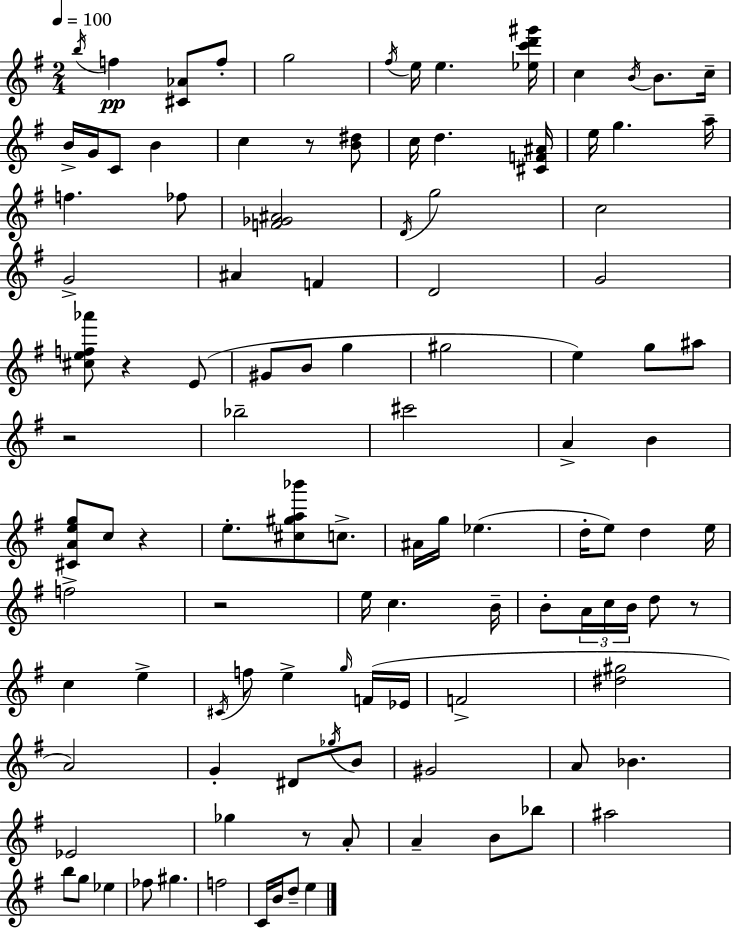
{B5/s} F5/q [C#4,Ab4]/e F5/e G5/h {F#5/s} E5/s E5/q. [Eb5,C6,D6,G#6]/s C5/q {B4/s} B4/e. C5/s B4/s G4/s C4/e B4/q C5/q R/e [B4,D#5]/e C5/s D5/q. [C#4,F4,A#4]/s E5/s G5/q. A5/s F5/q. Fb5/e [F4,Gb4,A#4]/h {D4/s} G5/h C5/h G4/h A#4/q F4/q D4/h G4/h [C#5,E5,F5,Ab6]/e R/q E4/e G#4/e B4/e G5/q G#5/h E5/q G5/e A#5/e R/h Bb5/h C#6/h A4/q B4/q [C#4,A4,E5,G5]/e C5/e R/q E5/e. [C#5,G#5,A5,Bb6]/e C5/e. A#4/s G5/s Eb5/q. D5/s E5/e D5/q E5/s F5/h R/h E5/s C5/q. B4/s B4/e 3(A4/s C5/s B4/s) D5/e R/e C5/q E5/q {C#4/s} F5/e E5/q {G5/s} F4/s Eb4/s F4/h [D#5,G#5]/h A4/h G4/q D#4/e {Gb5/s} B4/e G#4/h A4/e Bb4/q. Eb4/h Gb5/q R/e A4/e A4/q B4/e Bb5/e A#5/h B5/e G5/e Eb5/q Fb5/e G#5/q. F5/h C4/s B4/s D5/e E5/q